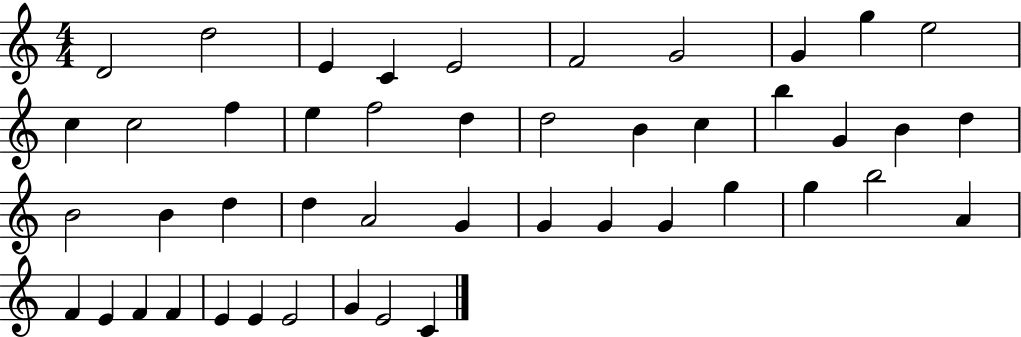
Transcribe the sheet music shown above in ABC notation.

X:1
T:
M:4/4
L:1/8
K:C
D4 d4 | E2 C2 E4 | F4 G4 | G2 g2 e4 |
c2 c4 f2 | e2 f4 d2 | d4 B2 c2 | b2 G2 B2 d2 |
B4 B2 d2 | d2 A4 G2 | G2 G2 G2 g2 | g2 b4 A2 |
F2 E2 F2 F2 | E2 E2 E4 | G2 E4 C2 |]